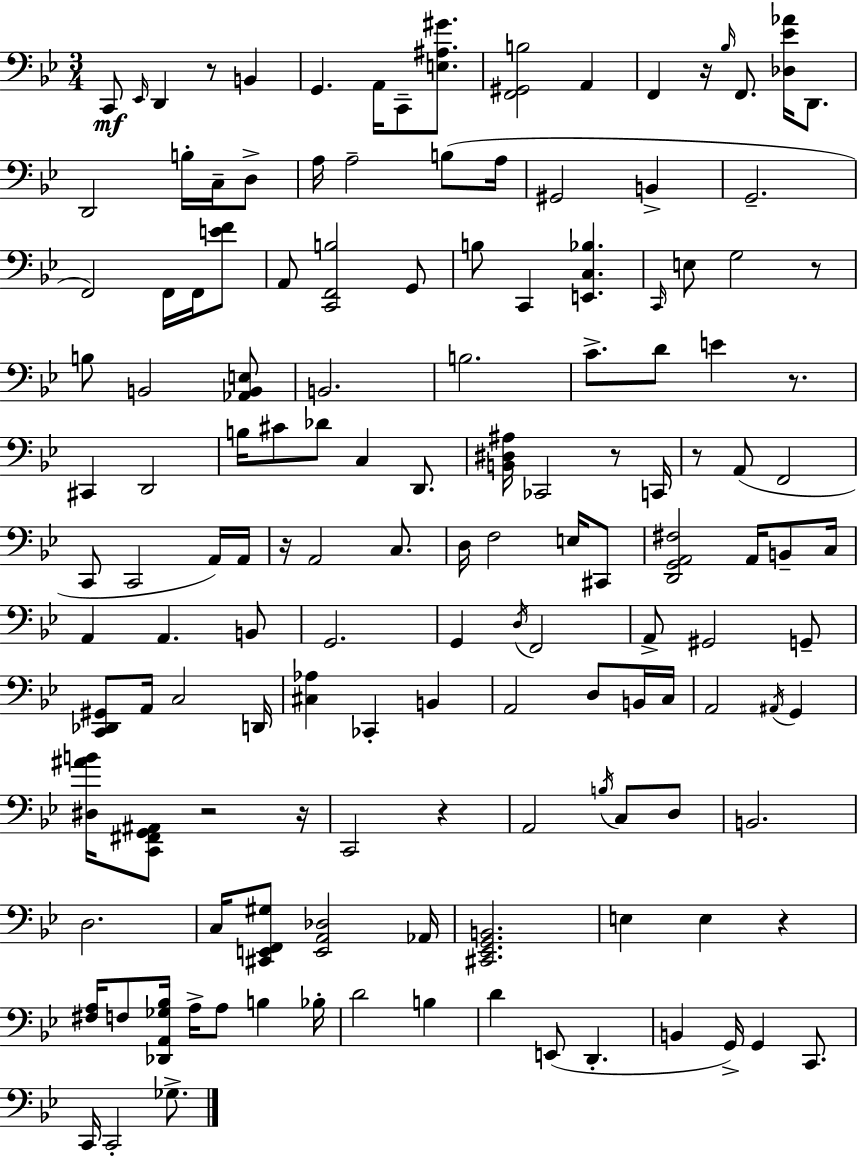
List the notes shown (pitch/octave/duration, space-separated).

C2/e {Eb2/s} D2/q R/e B2/q G2/q. A2/s C2/e [E3,A#3,G#4]/e. [F2,G#2,B3]/h A2/q F2/q R/s {Bb3/s} F2/e. [Db3,Eb4,Ab4]/s D2/e. D2/h B3/s C3/s D3/e A3/s A3/h B3/e A3/s G#2/h B2/q G2/h. F2/h F2/s F2/s [E4,F4]/e A2/e [C2,F2,B3]/h G2/e B3/e C2/q [E2,C3,Bb3]/q. {C2/s} E3/e G3/h R/e B3/e B2/h [Ab2,B2,E3]/e B2/h. B3/h. C4/e. D4/e E4/q R/e. C#2/q D2/h B3/s C#4/e Db4/e C3/q D2/e. [B2,D#3,A#3]/s Cb2/h R/e C2/s R/e A2/e F2/h C2/e C2/h A2/s A2/s R/s A2/h C3/e. D3/s F3/h E3/s C#2/e [D2,G2,A2,F#3]/h A2/s B2/e C3/s A2/q A2/q. B2/e G2/h. G2/q {D3/s} F2/h A2/e G#2/h G2/e [C2,Db2,G#2]/e A2/s C3/h D2/s [C#3,Ab3]/q Cb2/q B2/q A2/h D3/e B2/s C3/s A2/h {A#2/s} G2/q [D#3,A#4,B4]/s [C2,F#2,G2,A#2]/e R/h R/s C2/h R/q A2/h {B3/s} C3/e D3/e B2/h. D3/h. C3/s [C#2,E2,F2,G#3]/e [E2,A2,Db3]/h Ab2/s [C#2,Eb2,G2,B2]/h. E3/q E3/q R/q [F#3,A3]/s F3/e [Db2,A2,Gb3,Bb3]/s A3/s A3/e B3/q Bb3/s D4/h B3/q D4/q E2/e D2/q. B2/q G2/s G2/q C2/e. C2/s C2/h Gb3/e.